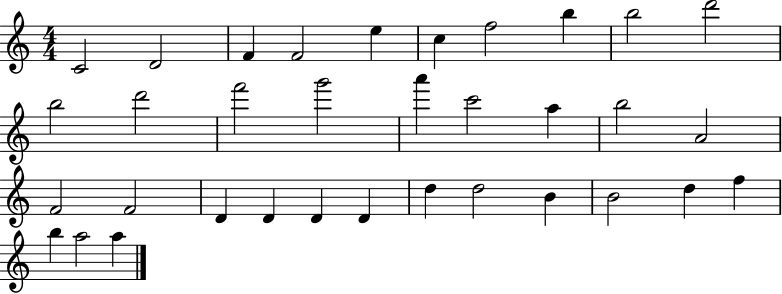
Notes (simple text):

C4/h D4/h F4/q F4/h E5/q C5/q F5/h B5/q B5/h D6/h B5/h D6/h F6/h G6/h A6/q C6/h A5/q B5/h A4/h F4/h F4/h D4/q D4/q D4/q D4/q D5/q D5/h B4/q B4/h D5/q F5/q B5/q A5/h A5/q